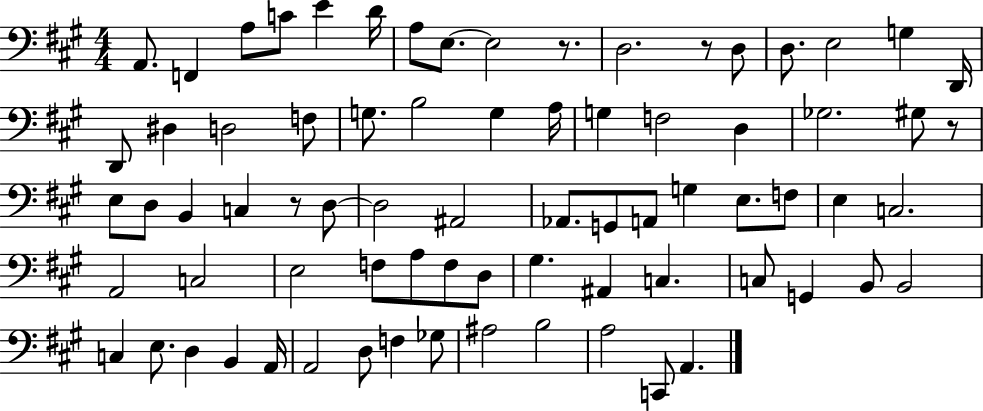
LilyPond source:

{
  \clef bass
  \numericTimeSignature
  \time 4/4
  \key a \major
  a,8. f,4 a8 c'8 e'4 d'16 | a8 e8.~ e2 r8. | d2. r8 d8 | d8. e2 g4 d,16 | \break d,8 dis4 d2 f8 | g8. b2 g4 a16 | g4 f2 d4 | ges2. gis8 r8 | \break e8 d8 b,4 c4 r8 d8~ | d2 ais,2 | aes,8. g,8 a,8 g4 e8. f8 | e4 c2. | \break a,2 c2 | e2 f8 a8 f8 d8 | gis4. ais,4 c4. | c8 g,4 b,8 b,2 | \break c4 e8. d4 b,4 a,16 | a,2 d8 f4 ges8 | ais2 b2 | a2 c,8 a,4. | \break \bar "|."
}